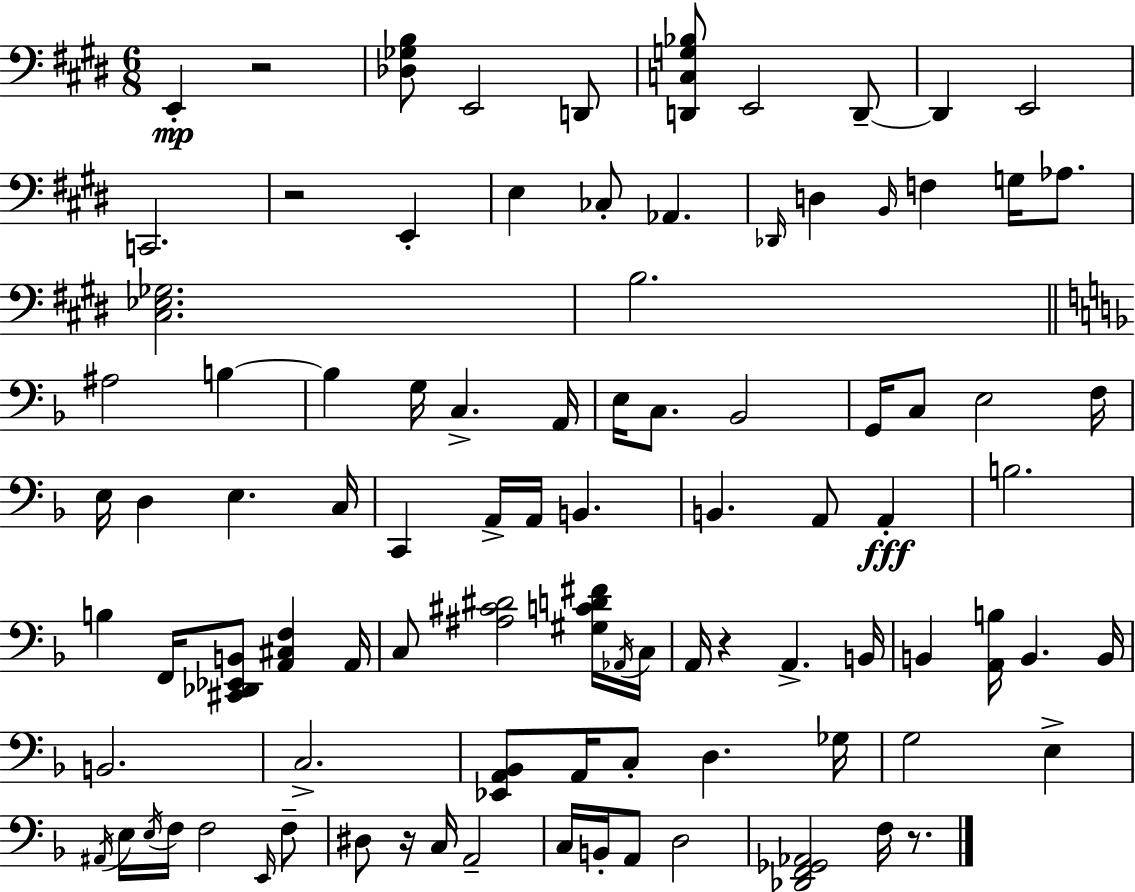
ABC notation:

X:1
T:
M:6/8
L:1/8
K:E clef=bass
!mp!.E,,2 z4 | [_D,_G,B,] E,,4 =D,, | [=D,,=C,=G,_B,] E,,4 !tenuto!=D,,- | =D,,2 E,,4 |
=C,,6 | z4 .E,,2 | E,2 ._C, _A,,3 | {_D,,/2} =D,2 {B,,/2} =F,2 =G,/2 _A,3/2 |
[C,_E,_G,]6 | B,6 ||
K:F clef=bass
^A,4 =B,2- | =B,2 G,/2 !accent!C,3 A,,/2 | E,/2 C,3/2 B,,4 | G,,/2 C, E,4 F,/2 |
E,/2 D,2 E,3 C,/2 | C,,2 !accent!A,,/2 A,,/2 =B,,3 | =B,,3 A,, !fff!.A,,2 | =B,6 |
=B,2 F,,/2 [^C,,_D,,_E,,=B,,] [A,,^C,F,]2 A,,/2 | C, [^A,^C^D]4 [^G,=C=D^F]/2 {/_A,,/2} =C,/2 | A,,/2 z2 !accent!A,,3 =B,,/2 | =B,,2 [A,,=B,]/2 =B,,3 =B,,/2 |
=B,,6 | !accent!C,6 | [_E,,A,,B,,] A,,/2 .C, D,3 _G,/2 | G,4 !accent!E,2 |
{/^A,,/2} E,/2 {/E,/2} F,/2 F,4 {E,,/2} !tenuto!F, | ^D, z/2 C,/2 !tenuto!A,,4 | C,/2 .=B,,/2 A,, D,4 | [_D,,F,,_G,,_A,,]4 F,/2 z3/2 |]